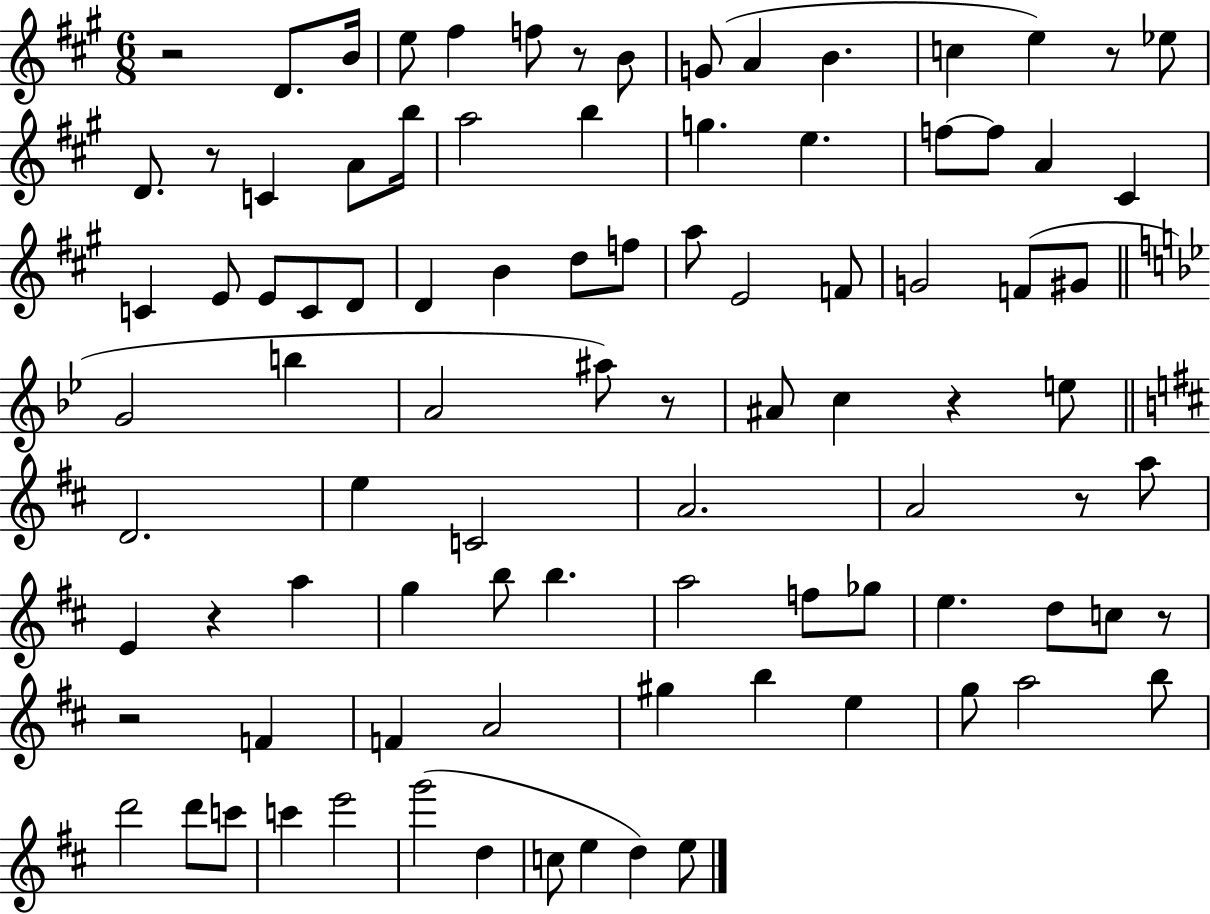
X:1
T:
M:6/8
L:1/8
K:A
z4 D3/2 B/2 | e f2 =f z B | (=G A2 B3 | =c2 e2) z _e |
D3/2 z =C2 A b/2 | a4 b2 | =g3 e3 | =f- =f A2 C2 |
=C2 E E =C D | D2 B2 d =f | a E4 =F | =G4 (=F ^G ||
K:Bb
G4 =b2 | A4 ^a) z | ^A c2 z2 =e ||
K:Bm
D6 | e2 =C4 | A6 | A4 z a |
E2 z2 a2 | g2 b b3 | a4 =f _g | e3 d =c z |
z4 =F2 | =F2 A4 | ^g2 b2 e2 | g a4 b |
d'4 d' =c' | =c'2 e'4 | (g'4 d2 | =c e2 d2) e |]